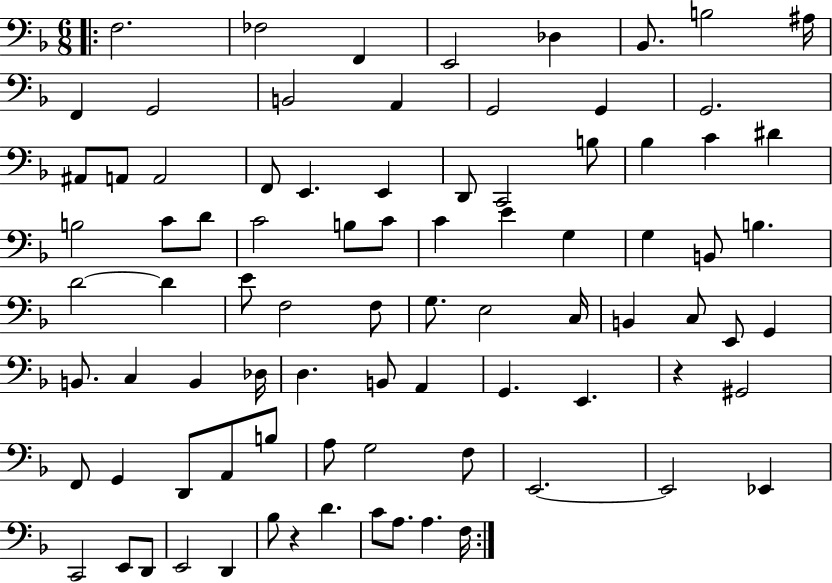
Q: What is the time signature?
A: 6/8